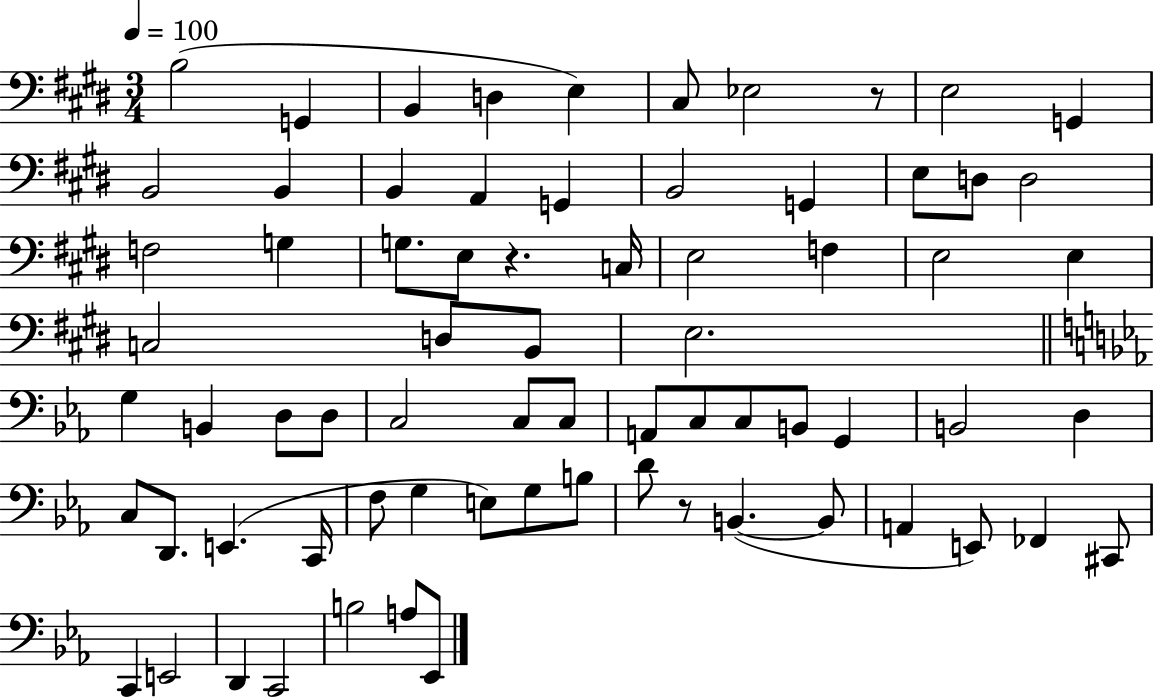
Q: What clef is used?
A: bass